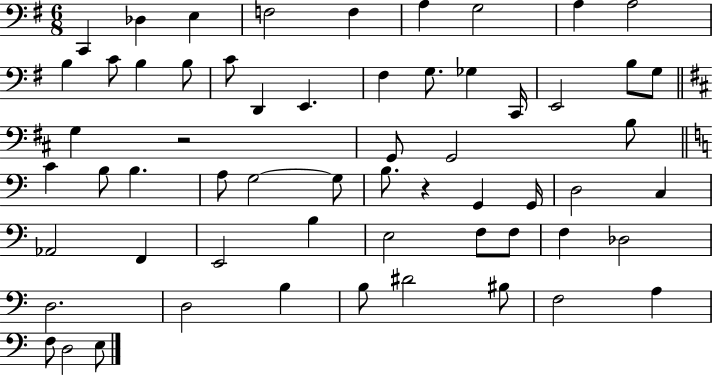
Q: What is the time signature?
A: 6/8